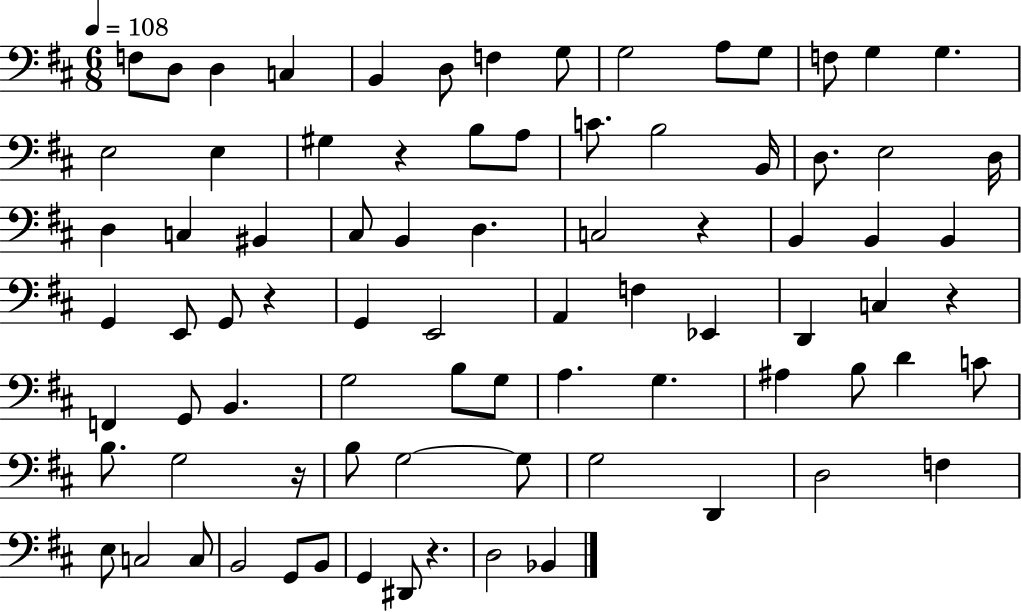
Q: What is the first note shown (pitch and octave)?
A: F3